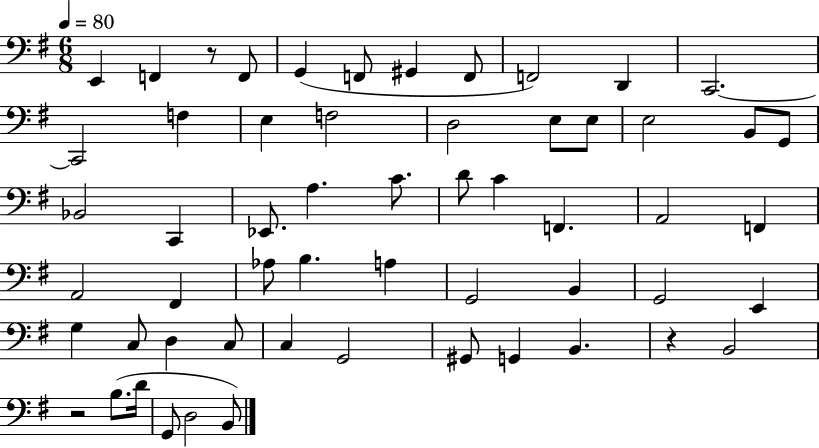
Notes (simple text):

E2/q F2/q R/e F2/e G2/q F2/e G#2/q F2/e F2/h D2/q C2/h. C2/h F3/q E3/q F3/h D3/h E3/e E3/e E3/h B2/e G2/e Bb2/h C2/q Eb2/e. A3/q. C4/e. D4/e C4/q F2/q. A2/h F2/q A2/h F#2/q Ab3/e B3/q. A3/q G2/h B2/q G2/h E2/q G3/q C3/e D3/q C3/e C3/q G2/h G#2/e G2/q B2/q. R/q B2/h R/h B3/e. D4/s G2/e D3/h B2/e